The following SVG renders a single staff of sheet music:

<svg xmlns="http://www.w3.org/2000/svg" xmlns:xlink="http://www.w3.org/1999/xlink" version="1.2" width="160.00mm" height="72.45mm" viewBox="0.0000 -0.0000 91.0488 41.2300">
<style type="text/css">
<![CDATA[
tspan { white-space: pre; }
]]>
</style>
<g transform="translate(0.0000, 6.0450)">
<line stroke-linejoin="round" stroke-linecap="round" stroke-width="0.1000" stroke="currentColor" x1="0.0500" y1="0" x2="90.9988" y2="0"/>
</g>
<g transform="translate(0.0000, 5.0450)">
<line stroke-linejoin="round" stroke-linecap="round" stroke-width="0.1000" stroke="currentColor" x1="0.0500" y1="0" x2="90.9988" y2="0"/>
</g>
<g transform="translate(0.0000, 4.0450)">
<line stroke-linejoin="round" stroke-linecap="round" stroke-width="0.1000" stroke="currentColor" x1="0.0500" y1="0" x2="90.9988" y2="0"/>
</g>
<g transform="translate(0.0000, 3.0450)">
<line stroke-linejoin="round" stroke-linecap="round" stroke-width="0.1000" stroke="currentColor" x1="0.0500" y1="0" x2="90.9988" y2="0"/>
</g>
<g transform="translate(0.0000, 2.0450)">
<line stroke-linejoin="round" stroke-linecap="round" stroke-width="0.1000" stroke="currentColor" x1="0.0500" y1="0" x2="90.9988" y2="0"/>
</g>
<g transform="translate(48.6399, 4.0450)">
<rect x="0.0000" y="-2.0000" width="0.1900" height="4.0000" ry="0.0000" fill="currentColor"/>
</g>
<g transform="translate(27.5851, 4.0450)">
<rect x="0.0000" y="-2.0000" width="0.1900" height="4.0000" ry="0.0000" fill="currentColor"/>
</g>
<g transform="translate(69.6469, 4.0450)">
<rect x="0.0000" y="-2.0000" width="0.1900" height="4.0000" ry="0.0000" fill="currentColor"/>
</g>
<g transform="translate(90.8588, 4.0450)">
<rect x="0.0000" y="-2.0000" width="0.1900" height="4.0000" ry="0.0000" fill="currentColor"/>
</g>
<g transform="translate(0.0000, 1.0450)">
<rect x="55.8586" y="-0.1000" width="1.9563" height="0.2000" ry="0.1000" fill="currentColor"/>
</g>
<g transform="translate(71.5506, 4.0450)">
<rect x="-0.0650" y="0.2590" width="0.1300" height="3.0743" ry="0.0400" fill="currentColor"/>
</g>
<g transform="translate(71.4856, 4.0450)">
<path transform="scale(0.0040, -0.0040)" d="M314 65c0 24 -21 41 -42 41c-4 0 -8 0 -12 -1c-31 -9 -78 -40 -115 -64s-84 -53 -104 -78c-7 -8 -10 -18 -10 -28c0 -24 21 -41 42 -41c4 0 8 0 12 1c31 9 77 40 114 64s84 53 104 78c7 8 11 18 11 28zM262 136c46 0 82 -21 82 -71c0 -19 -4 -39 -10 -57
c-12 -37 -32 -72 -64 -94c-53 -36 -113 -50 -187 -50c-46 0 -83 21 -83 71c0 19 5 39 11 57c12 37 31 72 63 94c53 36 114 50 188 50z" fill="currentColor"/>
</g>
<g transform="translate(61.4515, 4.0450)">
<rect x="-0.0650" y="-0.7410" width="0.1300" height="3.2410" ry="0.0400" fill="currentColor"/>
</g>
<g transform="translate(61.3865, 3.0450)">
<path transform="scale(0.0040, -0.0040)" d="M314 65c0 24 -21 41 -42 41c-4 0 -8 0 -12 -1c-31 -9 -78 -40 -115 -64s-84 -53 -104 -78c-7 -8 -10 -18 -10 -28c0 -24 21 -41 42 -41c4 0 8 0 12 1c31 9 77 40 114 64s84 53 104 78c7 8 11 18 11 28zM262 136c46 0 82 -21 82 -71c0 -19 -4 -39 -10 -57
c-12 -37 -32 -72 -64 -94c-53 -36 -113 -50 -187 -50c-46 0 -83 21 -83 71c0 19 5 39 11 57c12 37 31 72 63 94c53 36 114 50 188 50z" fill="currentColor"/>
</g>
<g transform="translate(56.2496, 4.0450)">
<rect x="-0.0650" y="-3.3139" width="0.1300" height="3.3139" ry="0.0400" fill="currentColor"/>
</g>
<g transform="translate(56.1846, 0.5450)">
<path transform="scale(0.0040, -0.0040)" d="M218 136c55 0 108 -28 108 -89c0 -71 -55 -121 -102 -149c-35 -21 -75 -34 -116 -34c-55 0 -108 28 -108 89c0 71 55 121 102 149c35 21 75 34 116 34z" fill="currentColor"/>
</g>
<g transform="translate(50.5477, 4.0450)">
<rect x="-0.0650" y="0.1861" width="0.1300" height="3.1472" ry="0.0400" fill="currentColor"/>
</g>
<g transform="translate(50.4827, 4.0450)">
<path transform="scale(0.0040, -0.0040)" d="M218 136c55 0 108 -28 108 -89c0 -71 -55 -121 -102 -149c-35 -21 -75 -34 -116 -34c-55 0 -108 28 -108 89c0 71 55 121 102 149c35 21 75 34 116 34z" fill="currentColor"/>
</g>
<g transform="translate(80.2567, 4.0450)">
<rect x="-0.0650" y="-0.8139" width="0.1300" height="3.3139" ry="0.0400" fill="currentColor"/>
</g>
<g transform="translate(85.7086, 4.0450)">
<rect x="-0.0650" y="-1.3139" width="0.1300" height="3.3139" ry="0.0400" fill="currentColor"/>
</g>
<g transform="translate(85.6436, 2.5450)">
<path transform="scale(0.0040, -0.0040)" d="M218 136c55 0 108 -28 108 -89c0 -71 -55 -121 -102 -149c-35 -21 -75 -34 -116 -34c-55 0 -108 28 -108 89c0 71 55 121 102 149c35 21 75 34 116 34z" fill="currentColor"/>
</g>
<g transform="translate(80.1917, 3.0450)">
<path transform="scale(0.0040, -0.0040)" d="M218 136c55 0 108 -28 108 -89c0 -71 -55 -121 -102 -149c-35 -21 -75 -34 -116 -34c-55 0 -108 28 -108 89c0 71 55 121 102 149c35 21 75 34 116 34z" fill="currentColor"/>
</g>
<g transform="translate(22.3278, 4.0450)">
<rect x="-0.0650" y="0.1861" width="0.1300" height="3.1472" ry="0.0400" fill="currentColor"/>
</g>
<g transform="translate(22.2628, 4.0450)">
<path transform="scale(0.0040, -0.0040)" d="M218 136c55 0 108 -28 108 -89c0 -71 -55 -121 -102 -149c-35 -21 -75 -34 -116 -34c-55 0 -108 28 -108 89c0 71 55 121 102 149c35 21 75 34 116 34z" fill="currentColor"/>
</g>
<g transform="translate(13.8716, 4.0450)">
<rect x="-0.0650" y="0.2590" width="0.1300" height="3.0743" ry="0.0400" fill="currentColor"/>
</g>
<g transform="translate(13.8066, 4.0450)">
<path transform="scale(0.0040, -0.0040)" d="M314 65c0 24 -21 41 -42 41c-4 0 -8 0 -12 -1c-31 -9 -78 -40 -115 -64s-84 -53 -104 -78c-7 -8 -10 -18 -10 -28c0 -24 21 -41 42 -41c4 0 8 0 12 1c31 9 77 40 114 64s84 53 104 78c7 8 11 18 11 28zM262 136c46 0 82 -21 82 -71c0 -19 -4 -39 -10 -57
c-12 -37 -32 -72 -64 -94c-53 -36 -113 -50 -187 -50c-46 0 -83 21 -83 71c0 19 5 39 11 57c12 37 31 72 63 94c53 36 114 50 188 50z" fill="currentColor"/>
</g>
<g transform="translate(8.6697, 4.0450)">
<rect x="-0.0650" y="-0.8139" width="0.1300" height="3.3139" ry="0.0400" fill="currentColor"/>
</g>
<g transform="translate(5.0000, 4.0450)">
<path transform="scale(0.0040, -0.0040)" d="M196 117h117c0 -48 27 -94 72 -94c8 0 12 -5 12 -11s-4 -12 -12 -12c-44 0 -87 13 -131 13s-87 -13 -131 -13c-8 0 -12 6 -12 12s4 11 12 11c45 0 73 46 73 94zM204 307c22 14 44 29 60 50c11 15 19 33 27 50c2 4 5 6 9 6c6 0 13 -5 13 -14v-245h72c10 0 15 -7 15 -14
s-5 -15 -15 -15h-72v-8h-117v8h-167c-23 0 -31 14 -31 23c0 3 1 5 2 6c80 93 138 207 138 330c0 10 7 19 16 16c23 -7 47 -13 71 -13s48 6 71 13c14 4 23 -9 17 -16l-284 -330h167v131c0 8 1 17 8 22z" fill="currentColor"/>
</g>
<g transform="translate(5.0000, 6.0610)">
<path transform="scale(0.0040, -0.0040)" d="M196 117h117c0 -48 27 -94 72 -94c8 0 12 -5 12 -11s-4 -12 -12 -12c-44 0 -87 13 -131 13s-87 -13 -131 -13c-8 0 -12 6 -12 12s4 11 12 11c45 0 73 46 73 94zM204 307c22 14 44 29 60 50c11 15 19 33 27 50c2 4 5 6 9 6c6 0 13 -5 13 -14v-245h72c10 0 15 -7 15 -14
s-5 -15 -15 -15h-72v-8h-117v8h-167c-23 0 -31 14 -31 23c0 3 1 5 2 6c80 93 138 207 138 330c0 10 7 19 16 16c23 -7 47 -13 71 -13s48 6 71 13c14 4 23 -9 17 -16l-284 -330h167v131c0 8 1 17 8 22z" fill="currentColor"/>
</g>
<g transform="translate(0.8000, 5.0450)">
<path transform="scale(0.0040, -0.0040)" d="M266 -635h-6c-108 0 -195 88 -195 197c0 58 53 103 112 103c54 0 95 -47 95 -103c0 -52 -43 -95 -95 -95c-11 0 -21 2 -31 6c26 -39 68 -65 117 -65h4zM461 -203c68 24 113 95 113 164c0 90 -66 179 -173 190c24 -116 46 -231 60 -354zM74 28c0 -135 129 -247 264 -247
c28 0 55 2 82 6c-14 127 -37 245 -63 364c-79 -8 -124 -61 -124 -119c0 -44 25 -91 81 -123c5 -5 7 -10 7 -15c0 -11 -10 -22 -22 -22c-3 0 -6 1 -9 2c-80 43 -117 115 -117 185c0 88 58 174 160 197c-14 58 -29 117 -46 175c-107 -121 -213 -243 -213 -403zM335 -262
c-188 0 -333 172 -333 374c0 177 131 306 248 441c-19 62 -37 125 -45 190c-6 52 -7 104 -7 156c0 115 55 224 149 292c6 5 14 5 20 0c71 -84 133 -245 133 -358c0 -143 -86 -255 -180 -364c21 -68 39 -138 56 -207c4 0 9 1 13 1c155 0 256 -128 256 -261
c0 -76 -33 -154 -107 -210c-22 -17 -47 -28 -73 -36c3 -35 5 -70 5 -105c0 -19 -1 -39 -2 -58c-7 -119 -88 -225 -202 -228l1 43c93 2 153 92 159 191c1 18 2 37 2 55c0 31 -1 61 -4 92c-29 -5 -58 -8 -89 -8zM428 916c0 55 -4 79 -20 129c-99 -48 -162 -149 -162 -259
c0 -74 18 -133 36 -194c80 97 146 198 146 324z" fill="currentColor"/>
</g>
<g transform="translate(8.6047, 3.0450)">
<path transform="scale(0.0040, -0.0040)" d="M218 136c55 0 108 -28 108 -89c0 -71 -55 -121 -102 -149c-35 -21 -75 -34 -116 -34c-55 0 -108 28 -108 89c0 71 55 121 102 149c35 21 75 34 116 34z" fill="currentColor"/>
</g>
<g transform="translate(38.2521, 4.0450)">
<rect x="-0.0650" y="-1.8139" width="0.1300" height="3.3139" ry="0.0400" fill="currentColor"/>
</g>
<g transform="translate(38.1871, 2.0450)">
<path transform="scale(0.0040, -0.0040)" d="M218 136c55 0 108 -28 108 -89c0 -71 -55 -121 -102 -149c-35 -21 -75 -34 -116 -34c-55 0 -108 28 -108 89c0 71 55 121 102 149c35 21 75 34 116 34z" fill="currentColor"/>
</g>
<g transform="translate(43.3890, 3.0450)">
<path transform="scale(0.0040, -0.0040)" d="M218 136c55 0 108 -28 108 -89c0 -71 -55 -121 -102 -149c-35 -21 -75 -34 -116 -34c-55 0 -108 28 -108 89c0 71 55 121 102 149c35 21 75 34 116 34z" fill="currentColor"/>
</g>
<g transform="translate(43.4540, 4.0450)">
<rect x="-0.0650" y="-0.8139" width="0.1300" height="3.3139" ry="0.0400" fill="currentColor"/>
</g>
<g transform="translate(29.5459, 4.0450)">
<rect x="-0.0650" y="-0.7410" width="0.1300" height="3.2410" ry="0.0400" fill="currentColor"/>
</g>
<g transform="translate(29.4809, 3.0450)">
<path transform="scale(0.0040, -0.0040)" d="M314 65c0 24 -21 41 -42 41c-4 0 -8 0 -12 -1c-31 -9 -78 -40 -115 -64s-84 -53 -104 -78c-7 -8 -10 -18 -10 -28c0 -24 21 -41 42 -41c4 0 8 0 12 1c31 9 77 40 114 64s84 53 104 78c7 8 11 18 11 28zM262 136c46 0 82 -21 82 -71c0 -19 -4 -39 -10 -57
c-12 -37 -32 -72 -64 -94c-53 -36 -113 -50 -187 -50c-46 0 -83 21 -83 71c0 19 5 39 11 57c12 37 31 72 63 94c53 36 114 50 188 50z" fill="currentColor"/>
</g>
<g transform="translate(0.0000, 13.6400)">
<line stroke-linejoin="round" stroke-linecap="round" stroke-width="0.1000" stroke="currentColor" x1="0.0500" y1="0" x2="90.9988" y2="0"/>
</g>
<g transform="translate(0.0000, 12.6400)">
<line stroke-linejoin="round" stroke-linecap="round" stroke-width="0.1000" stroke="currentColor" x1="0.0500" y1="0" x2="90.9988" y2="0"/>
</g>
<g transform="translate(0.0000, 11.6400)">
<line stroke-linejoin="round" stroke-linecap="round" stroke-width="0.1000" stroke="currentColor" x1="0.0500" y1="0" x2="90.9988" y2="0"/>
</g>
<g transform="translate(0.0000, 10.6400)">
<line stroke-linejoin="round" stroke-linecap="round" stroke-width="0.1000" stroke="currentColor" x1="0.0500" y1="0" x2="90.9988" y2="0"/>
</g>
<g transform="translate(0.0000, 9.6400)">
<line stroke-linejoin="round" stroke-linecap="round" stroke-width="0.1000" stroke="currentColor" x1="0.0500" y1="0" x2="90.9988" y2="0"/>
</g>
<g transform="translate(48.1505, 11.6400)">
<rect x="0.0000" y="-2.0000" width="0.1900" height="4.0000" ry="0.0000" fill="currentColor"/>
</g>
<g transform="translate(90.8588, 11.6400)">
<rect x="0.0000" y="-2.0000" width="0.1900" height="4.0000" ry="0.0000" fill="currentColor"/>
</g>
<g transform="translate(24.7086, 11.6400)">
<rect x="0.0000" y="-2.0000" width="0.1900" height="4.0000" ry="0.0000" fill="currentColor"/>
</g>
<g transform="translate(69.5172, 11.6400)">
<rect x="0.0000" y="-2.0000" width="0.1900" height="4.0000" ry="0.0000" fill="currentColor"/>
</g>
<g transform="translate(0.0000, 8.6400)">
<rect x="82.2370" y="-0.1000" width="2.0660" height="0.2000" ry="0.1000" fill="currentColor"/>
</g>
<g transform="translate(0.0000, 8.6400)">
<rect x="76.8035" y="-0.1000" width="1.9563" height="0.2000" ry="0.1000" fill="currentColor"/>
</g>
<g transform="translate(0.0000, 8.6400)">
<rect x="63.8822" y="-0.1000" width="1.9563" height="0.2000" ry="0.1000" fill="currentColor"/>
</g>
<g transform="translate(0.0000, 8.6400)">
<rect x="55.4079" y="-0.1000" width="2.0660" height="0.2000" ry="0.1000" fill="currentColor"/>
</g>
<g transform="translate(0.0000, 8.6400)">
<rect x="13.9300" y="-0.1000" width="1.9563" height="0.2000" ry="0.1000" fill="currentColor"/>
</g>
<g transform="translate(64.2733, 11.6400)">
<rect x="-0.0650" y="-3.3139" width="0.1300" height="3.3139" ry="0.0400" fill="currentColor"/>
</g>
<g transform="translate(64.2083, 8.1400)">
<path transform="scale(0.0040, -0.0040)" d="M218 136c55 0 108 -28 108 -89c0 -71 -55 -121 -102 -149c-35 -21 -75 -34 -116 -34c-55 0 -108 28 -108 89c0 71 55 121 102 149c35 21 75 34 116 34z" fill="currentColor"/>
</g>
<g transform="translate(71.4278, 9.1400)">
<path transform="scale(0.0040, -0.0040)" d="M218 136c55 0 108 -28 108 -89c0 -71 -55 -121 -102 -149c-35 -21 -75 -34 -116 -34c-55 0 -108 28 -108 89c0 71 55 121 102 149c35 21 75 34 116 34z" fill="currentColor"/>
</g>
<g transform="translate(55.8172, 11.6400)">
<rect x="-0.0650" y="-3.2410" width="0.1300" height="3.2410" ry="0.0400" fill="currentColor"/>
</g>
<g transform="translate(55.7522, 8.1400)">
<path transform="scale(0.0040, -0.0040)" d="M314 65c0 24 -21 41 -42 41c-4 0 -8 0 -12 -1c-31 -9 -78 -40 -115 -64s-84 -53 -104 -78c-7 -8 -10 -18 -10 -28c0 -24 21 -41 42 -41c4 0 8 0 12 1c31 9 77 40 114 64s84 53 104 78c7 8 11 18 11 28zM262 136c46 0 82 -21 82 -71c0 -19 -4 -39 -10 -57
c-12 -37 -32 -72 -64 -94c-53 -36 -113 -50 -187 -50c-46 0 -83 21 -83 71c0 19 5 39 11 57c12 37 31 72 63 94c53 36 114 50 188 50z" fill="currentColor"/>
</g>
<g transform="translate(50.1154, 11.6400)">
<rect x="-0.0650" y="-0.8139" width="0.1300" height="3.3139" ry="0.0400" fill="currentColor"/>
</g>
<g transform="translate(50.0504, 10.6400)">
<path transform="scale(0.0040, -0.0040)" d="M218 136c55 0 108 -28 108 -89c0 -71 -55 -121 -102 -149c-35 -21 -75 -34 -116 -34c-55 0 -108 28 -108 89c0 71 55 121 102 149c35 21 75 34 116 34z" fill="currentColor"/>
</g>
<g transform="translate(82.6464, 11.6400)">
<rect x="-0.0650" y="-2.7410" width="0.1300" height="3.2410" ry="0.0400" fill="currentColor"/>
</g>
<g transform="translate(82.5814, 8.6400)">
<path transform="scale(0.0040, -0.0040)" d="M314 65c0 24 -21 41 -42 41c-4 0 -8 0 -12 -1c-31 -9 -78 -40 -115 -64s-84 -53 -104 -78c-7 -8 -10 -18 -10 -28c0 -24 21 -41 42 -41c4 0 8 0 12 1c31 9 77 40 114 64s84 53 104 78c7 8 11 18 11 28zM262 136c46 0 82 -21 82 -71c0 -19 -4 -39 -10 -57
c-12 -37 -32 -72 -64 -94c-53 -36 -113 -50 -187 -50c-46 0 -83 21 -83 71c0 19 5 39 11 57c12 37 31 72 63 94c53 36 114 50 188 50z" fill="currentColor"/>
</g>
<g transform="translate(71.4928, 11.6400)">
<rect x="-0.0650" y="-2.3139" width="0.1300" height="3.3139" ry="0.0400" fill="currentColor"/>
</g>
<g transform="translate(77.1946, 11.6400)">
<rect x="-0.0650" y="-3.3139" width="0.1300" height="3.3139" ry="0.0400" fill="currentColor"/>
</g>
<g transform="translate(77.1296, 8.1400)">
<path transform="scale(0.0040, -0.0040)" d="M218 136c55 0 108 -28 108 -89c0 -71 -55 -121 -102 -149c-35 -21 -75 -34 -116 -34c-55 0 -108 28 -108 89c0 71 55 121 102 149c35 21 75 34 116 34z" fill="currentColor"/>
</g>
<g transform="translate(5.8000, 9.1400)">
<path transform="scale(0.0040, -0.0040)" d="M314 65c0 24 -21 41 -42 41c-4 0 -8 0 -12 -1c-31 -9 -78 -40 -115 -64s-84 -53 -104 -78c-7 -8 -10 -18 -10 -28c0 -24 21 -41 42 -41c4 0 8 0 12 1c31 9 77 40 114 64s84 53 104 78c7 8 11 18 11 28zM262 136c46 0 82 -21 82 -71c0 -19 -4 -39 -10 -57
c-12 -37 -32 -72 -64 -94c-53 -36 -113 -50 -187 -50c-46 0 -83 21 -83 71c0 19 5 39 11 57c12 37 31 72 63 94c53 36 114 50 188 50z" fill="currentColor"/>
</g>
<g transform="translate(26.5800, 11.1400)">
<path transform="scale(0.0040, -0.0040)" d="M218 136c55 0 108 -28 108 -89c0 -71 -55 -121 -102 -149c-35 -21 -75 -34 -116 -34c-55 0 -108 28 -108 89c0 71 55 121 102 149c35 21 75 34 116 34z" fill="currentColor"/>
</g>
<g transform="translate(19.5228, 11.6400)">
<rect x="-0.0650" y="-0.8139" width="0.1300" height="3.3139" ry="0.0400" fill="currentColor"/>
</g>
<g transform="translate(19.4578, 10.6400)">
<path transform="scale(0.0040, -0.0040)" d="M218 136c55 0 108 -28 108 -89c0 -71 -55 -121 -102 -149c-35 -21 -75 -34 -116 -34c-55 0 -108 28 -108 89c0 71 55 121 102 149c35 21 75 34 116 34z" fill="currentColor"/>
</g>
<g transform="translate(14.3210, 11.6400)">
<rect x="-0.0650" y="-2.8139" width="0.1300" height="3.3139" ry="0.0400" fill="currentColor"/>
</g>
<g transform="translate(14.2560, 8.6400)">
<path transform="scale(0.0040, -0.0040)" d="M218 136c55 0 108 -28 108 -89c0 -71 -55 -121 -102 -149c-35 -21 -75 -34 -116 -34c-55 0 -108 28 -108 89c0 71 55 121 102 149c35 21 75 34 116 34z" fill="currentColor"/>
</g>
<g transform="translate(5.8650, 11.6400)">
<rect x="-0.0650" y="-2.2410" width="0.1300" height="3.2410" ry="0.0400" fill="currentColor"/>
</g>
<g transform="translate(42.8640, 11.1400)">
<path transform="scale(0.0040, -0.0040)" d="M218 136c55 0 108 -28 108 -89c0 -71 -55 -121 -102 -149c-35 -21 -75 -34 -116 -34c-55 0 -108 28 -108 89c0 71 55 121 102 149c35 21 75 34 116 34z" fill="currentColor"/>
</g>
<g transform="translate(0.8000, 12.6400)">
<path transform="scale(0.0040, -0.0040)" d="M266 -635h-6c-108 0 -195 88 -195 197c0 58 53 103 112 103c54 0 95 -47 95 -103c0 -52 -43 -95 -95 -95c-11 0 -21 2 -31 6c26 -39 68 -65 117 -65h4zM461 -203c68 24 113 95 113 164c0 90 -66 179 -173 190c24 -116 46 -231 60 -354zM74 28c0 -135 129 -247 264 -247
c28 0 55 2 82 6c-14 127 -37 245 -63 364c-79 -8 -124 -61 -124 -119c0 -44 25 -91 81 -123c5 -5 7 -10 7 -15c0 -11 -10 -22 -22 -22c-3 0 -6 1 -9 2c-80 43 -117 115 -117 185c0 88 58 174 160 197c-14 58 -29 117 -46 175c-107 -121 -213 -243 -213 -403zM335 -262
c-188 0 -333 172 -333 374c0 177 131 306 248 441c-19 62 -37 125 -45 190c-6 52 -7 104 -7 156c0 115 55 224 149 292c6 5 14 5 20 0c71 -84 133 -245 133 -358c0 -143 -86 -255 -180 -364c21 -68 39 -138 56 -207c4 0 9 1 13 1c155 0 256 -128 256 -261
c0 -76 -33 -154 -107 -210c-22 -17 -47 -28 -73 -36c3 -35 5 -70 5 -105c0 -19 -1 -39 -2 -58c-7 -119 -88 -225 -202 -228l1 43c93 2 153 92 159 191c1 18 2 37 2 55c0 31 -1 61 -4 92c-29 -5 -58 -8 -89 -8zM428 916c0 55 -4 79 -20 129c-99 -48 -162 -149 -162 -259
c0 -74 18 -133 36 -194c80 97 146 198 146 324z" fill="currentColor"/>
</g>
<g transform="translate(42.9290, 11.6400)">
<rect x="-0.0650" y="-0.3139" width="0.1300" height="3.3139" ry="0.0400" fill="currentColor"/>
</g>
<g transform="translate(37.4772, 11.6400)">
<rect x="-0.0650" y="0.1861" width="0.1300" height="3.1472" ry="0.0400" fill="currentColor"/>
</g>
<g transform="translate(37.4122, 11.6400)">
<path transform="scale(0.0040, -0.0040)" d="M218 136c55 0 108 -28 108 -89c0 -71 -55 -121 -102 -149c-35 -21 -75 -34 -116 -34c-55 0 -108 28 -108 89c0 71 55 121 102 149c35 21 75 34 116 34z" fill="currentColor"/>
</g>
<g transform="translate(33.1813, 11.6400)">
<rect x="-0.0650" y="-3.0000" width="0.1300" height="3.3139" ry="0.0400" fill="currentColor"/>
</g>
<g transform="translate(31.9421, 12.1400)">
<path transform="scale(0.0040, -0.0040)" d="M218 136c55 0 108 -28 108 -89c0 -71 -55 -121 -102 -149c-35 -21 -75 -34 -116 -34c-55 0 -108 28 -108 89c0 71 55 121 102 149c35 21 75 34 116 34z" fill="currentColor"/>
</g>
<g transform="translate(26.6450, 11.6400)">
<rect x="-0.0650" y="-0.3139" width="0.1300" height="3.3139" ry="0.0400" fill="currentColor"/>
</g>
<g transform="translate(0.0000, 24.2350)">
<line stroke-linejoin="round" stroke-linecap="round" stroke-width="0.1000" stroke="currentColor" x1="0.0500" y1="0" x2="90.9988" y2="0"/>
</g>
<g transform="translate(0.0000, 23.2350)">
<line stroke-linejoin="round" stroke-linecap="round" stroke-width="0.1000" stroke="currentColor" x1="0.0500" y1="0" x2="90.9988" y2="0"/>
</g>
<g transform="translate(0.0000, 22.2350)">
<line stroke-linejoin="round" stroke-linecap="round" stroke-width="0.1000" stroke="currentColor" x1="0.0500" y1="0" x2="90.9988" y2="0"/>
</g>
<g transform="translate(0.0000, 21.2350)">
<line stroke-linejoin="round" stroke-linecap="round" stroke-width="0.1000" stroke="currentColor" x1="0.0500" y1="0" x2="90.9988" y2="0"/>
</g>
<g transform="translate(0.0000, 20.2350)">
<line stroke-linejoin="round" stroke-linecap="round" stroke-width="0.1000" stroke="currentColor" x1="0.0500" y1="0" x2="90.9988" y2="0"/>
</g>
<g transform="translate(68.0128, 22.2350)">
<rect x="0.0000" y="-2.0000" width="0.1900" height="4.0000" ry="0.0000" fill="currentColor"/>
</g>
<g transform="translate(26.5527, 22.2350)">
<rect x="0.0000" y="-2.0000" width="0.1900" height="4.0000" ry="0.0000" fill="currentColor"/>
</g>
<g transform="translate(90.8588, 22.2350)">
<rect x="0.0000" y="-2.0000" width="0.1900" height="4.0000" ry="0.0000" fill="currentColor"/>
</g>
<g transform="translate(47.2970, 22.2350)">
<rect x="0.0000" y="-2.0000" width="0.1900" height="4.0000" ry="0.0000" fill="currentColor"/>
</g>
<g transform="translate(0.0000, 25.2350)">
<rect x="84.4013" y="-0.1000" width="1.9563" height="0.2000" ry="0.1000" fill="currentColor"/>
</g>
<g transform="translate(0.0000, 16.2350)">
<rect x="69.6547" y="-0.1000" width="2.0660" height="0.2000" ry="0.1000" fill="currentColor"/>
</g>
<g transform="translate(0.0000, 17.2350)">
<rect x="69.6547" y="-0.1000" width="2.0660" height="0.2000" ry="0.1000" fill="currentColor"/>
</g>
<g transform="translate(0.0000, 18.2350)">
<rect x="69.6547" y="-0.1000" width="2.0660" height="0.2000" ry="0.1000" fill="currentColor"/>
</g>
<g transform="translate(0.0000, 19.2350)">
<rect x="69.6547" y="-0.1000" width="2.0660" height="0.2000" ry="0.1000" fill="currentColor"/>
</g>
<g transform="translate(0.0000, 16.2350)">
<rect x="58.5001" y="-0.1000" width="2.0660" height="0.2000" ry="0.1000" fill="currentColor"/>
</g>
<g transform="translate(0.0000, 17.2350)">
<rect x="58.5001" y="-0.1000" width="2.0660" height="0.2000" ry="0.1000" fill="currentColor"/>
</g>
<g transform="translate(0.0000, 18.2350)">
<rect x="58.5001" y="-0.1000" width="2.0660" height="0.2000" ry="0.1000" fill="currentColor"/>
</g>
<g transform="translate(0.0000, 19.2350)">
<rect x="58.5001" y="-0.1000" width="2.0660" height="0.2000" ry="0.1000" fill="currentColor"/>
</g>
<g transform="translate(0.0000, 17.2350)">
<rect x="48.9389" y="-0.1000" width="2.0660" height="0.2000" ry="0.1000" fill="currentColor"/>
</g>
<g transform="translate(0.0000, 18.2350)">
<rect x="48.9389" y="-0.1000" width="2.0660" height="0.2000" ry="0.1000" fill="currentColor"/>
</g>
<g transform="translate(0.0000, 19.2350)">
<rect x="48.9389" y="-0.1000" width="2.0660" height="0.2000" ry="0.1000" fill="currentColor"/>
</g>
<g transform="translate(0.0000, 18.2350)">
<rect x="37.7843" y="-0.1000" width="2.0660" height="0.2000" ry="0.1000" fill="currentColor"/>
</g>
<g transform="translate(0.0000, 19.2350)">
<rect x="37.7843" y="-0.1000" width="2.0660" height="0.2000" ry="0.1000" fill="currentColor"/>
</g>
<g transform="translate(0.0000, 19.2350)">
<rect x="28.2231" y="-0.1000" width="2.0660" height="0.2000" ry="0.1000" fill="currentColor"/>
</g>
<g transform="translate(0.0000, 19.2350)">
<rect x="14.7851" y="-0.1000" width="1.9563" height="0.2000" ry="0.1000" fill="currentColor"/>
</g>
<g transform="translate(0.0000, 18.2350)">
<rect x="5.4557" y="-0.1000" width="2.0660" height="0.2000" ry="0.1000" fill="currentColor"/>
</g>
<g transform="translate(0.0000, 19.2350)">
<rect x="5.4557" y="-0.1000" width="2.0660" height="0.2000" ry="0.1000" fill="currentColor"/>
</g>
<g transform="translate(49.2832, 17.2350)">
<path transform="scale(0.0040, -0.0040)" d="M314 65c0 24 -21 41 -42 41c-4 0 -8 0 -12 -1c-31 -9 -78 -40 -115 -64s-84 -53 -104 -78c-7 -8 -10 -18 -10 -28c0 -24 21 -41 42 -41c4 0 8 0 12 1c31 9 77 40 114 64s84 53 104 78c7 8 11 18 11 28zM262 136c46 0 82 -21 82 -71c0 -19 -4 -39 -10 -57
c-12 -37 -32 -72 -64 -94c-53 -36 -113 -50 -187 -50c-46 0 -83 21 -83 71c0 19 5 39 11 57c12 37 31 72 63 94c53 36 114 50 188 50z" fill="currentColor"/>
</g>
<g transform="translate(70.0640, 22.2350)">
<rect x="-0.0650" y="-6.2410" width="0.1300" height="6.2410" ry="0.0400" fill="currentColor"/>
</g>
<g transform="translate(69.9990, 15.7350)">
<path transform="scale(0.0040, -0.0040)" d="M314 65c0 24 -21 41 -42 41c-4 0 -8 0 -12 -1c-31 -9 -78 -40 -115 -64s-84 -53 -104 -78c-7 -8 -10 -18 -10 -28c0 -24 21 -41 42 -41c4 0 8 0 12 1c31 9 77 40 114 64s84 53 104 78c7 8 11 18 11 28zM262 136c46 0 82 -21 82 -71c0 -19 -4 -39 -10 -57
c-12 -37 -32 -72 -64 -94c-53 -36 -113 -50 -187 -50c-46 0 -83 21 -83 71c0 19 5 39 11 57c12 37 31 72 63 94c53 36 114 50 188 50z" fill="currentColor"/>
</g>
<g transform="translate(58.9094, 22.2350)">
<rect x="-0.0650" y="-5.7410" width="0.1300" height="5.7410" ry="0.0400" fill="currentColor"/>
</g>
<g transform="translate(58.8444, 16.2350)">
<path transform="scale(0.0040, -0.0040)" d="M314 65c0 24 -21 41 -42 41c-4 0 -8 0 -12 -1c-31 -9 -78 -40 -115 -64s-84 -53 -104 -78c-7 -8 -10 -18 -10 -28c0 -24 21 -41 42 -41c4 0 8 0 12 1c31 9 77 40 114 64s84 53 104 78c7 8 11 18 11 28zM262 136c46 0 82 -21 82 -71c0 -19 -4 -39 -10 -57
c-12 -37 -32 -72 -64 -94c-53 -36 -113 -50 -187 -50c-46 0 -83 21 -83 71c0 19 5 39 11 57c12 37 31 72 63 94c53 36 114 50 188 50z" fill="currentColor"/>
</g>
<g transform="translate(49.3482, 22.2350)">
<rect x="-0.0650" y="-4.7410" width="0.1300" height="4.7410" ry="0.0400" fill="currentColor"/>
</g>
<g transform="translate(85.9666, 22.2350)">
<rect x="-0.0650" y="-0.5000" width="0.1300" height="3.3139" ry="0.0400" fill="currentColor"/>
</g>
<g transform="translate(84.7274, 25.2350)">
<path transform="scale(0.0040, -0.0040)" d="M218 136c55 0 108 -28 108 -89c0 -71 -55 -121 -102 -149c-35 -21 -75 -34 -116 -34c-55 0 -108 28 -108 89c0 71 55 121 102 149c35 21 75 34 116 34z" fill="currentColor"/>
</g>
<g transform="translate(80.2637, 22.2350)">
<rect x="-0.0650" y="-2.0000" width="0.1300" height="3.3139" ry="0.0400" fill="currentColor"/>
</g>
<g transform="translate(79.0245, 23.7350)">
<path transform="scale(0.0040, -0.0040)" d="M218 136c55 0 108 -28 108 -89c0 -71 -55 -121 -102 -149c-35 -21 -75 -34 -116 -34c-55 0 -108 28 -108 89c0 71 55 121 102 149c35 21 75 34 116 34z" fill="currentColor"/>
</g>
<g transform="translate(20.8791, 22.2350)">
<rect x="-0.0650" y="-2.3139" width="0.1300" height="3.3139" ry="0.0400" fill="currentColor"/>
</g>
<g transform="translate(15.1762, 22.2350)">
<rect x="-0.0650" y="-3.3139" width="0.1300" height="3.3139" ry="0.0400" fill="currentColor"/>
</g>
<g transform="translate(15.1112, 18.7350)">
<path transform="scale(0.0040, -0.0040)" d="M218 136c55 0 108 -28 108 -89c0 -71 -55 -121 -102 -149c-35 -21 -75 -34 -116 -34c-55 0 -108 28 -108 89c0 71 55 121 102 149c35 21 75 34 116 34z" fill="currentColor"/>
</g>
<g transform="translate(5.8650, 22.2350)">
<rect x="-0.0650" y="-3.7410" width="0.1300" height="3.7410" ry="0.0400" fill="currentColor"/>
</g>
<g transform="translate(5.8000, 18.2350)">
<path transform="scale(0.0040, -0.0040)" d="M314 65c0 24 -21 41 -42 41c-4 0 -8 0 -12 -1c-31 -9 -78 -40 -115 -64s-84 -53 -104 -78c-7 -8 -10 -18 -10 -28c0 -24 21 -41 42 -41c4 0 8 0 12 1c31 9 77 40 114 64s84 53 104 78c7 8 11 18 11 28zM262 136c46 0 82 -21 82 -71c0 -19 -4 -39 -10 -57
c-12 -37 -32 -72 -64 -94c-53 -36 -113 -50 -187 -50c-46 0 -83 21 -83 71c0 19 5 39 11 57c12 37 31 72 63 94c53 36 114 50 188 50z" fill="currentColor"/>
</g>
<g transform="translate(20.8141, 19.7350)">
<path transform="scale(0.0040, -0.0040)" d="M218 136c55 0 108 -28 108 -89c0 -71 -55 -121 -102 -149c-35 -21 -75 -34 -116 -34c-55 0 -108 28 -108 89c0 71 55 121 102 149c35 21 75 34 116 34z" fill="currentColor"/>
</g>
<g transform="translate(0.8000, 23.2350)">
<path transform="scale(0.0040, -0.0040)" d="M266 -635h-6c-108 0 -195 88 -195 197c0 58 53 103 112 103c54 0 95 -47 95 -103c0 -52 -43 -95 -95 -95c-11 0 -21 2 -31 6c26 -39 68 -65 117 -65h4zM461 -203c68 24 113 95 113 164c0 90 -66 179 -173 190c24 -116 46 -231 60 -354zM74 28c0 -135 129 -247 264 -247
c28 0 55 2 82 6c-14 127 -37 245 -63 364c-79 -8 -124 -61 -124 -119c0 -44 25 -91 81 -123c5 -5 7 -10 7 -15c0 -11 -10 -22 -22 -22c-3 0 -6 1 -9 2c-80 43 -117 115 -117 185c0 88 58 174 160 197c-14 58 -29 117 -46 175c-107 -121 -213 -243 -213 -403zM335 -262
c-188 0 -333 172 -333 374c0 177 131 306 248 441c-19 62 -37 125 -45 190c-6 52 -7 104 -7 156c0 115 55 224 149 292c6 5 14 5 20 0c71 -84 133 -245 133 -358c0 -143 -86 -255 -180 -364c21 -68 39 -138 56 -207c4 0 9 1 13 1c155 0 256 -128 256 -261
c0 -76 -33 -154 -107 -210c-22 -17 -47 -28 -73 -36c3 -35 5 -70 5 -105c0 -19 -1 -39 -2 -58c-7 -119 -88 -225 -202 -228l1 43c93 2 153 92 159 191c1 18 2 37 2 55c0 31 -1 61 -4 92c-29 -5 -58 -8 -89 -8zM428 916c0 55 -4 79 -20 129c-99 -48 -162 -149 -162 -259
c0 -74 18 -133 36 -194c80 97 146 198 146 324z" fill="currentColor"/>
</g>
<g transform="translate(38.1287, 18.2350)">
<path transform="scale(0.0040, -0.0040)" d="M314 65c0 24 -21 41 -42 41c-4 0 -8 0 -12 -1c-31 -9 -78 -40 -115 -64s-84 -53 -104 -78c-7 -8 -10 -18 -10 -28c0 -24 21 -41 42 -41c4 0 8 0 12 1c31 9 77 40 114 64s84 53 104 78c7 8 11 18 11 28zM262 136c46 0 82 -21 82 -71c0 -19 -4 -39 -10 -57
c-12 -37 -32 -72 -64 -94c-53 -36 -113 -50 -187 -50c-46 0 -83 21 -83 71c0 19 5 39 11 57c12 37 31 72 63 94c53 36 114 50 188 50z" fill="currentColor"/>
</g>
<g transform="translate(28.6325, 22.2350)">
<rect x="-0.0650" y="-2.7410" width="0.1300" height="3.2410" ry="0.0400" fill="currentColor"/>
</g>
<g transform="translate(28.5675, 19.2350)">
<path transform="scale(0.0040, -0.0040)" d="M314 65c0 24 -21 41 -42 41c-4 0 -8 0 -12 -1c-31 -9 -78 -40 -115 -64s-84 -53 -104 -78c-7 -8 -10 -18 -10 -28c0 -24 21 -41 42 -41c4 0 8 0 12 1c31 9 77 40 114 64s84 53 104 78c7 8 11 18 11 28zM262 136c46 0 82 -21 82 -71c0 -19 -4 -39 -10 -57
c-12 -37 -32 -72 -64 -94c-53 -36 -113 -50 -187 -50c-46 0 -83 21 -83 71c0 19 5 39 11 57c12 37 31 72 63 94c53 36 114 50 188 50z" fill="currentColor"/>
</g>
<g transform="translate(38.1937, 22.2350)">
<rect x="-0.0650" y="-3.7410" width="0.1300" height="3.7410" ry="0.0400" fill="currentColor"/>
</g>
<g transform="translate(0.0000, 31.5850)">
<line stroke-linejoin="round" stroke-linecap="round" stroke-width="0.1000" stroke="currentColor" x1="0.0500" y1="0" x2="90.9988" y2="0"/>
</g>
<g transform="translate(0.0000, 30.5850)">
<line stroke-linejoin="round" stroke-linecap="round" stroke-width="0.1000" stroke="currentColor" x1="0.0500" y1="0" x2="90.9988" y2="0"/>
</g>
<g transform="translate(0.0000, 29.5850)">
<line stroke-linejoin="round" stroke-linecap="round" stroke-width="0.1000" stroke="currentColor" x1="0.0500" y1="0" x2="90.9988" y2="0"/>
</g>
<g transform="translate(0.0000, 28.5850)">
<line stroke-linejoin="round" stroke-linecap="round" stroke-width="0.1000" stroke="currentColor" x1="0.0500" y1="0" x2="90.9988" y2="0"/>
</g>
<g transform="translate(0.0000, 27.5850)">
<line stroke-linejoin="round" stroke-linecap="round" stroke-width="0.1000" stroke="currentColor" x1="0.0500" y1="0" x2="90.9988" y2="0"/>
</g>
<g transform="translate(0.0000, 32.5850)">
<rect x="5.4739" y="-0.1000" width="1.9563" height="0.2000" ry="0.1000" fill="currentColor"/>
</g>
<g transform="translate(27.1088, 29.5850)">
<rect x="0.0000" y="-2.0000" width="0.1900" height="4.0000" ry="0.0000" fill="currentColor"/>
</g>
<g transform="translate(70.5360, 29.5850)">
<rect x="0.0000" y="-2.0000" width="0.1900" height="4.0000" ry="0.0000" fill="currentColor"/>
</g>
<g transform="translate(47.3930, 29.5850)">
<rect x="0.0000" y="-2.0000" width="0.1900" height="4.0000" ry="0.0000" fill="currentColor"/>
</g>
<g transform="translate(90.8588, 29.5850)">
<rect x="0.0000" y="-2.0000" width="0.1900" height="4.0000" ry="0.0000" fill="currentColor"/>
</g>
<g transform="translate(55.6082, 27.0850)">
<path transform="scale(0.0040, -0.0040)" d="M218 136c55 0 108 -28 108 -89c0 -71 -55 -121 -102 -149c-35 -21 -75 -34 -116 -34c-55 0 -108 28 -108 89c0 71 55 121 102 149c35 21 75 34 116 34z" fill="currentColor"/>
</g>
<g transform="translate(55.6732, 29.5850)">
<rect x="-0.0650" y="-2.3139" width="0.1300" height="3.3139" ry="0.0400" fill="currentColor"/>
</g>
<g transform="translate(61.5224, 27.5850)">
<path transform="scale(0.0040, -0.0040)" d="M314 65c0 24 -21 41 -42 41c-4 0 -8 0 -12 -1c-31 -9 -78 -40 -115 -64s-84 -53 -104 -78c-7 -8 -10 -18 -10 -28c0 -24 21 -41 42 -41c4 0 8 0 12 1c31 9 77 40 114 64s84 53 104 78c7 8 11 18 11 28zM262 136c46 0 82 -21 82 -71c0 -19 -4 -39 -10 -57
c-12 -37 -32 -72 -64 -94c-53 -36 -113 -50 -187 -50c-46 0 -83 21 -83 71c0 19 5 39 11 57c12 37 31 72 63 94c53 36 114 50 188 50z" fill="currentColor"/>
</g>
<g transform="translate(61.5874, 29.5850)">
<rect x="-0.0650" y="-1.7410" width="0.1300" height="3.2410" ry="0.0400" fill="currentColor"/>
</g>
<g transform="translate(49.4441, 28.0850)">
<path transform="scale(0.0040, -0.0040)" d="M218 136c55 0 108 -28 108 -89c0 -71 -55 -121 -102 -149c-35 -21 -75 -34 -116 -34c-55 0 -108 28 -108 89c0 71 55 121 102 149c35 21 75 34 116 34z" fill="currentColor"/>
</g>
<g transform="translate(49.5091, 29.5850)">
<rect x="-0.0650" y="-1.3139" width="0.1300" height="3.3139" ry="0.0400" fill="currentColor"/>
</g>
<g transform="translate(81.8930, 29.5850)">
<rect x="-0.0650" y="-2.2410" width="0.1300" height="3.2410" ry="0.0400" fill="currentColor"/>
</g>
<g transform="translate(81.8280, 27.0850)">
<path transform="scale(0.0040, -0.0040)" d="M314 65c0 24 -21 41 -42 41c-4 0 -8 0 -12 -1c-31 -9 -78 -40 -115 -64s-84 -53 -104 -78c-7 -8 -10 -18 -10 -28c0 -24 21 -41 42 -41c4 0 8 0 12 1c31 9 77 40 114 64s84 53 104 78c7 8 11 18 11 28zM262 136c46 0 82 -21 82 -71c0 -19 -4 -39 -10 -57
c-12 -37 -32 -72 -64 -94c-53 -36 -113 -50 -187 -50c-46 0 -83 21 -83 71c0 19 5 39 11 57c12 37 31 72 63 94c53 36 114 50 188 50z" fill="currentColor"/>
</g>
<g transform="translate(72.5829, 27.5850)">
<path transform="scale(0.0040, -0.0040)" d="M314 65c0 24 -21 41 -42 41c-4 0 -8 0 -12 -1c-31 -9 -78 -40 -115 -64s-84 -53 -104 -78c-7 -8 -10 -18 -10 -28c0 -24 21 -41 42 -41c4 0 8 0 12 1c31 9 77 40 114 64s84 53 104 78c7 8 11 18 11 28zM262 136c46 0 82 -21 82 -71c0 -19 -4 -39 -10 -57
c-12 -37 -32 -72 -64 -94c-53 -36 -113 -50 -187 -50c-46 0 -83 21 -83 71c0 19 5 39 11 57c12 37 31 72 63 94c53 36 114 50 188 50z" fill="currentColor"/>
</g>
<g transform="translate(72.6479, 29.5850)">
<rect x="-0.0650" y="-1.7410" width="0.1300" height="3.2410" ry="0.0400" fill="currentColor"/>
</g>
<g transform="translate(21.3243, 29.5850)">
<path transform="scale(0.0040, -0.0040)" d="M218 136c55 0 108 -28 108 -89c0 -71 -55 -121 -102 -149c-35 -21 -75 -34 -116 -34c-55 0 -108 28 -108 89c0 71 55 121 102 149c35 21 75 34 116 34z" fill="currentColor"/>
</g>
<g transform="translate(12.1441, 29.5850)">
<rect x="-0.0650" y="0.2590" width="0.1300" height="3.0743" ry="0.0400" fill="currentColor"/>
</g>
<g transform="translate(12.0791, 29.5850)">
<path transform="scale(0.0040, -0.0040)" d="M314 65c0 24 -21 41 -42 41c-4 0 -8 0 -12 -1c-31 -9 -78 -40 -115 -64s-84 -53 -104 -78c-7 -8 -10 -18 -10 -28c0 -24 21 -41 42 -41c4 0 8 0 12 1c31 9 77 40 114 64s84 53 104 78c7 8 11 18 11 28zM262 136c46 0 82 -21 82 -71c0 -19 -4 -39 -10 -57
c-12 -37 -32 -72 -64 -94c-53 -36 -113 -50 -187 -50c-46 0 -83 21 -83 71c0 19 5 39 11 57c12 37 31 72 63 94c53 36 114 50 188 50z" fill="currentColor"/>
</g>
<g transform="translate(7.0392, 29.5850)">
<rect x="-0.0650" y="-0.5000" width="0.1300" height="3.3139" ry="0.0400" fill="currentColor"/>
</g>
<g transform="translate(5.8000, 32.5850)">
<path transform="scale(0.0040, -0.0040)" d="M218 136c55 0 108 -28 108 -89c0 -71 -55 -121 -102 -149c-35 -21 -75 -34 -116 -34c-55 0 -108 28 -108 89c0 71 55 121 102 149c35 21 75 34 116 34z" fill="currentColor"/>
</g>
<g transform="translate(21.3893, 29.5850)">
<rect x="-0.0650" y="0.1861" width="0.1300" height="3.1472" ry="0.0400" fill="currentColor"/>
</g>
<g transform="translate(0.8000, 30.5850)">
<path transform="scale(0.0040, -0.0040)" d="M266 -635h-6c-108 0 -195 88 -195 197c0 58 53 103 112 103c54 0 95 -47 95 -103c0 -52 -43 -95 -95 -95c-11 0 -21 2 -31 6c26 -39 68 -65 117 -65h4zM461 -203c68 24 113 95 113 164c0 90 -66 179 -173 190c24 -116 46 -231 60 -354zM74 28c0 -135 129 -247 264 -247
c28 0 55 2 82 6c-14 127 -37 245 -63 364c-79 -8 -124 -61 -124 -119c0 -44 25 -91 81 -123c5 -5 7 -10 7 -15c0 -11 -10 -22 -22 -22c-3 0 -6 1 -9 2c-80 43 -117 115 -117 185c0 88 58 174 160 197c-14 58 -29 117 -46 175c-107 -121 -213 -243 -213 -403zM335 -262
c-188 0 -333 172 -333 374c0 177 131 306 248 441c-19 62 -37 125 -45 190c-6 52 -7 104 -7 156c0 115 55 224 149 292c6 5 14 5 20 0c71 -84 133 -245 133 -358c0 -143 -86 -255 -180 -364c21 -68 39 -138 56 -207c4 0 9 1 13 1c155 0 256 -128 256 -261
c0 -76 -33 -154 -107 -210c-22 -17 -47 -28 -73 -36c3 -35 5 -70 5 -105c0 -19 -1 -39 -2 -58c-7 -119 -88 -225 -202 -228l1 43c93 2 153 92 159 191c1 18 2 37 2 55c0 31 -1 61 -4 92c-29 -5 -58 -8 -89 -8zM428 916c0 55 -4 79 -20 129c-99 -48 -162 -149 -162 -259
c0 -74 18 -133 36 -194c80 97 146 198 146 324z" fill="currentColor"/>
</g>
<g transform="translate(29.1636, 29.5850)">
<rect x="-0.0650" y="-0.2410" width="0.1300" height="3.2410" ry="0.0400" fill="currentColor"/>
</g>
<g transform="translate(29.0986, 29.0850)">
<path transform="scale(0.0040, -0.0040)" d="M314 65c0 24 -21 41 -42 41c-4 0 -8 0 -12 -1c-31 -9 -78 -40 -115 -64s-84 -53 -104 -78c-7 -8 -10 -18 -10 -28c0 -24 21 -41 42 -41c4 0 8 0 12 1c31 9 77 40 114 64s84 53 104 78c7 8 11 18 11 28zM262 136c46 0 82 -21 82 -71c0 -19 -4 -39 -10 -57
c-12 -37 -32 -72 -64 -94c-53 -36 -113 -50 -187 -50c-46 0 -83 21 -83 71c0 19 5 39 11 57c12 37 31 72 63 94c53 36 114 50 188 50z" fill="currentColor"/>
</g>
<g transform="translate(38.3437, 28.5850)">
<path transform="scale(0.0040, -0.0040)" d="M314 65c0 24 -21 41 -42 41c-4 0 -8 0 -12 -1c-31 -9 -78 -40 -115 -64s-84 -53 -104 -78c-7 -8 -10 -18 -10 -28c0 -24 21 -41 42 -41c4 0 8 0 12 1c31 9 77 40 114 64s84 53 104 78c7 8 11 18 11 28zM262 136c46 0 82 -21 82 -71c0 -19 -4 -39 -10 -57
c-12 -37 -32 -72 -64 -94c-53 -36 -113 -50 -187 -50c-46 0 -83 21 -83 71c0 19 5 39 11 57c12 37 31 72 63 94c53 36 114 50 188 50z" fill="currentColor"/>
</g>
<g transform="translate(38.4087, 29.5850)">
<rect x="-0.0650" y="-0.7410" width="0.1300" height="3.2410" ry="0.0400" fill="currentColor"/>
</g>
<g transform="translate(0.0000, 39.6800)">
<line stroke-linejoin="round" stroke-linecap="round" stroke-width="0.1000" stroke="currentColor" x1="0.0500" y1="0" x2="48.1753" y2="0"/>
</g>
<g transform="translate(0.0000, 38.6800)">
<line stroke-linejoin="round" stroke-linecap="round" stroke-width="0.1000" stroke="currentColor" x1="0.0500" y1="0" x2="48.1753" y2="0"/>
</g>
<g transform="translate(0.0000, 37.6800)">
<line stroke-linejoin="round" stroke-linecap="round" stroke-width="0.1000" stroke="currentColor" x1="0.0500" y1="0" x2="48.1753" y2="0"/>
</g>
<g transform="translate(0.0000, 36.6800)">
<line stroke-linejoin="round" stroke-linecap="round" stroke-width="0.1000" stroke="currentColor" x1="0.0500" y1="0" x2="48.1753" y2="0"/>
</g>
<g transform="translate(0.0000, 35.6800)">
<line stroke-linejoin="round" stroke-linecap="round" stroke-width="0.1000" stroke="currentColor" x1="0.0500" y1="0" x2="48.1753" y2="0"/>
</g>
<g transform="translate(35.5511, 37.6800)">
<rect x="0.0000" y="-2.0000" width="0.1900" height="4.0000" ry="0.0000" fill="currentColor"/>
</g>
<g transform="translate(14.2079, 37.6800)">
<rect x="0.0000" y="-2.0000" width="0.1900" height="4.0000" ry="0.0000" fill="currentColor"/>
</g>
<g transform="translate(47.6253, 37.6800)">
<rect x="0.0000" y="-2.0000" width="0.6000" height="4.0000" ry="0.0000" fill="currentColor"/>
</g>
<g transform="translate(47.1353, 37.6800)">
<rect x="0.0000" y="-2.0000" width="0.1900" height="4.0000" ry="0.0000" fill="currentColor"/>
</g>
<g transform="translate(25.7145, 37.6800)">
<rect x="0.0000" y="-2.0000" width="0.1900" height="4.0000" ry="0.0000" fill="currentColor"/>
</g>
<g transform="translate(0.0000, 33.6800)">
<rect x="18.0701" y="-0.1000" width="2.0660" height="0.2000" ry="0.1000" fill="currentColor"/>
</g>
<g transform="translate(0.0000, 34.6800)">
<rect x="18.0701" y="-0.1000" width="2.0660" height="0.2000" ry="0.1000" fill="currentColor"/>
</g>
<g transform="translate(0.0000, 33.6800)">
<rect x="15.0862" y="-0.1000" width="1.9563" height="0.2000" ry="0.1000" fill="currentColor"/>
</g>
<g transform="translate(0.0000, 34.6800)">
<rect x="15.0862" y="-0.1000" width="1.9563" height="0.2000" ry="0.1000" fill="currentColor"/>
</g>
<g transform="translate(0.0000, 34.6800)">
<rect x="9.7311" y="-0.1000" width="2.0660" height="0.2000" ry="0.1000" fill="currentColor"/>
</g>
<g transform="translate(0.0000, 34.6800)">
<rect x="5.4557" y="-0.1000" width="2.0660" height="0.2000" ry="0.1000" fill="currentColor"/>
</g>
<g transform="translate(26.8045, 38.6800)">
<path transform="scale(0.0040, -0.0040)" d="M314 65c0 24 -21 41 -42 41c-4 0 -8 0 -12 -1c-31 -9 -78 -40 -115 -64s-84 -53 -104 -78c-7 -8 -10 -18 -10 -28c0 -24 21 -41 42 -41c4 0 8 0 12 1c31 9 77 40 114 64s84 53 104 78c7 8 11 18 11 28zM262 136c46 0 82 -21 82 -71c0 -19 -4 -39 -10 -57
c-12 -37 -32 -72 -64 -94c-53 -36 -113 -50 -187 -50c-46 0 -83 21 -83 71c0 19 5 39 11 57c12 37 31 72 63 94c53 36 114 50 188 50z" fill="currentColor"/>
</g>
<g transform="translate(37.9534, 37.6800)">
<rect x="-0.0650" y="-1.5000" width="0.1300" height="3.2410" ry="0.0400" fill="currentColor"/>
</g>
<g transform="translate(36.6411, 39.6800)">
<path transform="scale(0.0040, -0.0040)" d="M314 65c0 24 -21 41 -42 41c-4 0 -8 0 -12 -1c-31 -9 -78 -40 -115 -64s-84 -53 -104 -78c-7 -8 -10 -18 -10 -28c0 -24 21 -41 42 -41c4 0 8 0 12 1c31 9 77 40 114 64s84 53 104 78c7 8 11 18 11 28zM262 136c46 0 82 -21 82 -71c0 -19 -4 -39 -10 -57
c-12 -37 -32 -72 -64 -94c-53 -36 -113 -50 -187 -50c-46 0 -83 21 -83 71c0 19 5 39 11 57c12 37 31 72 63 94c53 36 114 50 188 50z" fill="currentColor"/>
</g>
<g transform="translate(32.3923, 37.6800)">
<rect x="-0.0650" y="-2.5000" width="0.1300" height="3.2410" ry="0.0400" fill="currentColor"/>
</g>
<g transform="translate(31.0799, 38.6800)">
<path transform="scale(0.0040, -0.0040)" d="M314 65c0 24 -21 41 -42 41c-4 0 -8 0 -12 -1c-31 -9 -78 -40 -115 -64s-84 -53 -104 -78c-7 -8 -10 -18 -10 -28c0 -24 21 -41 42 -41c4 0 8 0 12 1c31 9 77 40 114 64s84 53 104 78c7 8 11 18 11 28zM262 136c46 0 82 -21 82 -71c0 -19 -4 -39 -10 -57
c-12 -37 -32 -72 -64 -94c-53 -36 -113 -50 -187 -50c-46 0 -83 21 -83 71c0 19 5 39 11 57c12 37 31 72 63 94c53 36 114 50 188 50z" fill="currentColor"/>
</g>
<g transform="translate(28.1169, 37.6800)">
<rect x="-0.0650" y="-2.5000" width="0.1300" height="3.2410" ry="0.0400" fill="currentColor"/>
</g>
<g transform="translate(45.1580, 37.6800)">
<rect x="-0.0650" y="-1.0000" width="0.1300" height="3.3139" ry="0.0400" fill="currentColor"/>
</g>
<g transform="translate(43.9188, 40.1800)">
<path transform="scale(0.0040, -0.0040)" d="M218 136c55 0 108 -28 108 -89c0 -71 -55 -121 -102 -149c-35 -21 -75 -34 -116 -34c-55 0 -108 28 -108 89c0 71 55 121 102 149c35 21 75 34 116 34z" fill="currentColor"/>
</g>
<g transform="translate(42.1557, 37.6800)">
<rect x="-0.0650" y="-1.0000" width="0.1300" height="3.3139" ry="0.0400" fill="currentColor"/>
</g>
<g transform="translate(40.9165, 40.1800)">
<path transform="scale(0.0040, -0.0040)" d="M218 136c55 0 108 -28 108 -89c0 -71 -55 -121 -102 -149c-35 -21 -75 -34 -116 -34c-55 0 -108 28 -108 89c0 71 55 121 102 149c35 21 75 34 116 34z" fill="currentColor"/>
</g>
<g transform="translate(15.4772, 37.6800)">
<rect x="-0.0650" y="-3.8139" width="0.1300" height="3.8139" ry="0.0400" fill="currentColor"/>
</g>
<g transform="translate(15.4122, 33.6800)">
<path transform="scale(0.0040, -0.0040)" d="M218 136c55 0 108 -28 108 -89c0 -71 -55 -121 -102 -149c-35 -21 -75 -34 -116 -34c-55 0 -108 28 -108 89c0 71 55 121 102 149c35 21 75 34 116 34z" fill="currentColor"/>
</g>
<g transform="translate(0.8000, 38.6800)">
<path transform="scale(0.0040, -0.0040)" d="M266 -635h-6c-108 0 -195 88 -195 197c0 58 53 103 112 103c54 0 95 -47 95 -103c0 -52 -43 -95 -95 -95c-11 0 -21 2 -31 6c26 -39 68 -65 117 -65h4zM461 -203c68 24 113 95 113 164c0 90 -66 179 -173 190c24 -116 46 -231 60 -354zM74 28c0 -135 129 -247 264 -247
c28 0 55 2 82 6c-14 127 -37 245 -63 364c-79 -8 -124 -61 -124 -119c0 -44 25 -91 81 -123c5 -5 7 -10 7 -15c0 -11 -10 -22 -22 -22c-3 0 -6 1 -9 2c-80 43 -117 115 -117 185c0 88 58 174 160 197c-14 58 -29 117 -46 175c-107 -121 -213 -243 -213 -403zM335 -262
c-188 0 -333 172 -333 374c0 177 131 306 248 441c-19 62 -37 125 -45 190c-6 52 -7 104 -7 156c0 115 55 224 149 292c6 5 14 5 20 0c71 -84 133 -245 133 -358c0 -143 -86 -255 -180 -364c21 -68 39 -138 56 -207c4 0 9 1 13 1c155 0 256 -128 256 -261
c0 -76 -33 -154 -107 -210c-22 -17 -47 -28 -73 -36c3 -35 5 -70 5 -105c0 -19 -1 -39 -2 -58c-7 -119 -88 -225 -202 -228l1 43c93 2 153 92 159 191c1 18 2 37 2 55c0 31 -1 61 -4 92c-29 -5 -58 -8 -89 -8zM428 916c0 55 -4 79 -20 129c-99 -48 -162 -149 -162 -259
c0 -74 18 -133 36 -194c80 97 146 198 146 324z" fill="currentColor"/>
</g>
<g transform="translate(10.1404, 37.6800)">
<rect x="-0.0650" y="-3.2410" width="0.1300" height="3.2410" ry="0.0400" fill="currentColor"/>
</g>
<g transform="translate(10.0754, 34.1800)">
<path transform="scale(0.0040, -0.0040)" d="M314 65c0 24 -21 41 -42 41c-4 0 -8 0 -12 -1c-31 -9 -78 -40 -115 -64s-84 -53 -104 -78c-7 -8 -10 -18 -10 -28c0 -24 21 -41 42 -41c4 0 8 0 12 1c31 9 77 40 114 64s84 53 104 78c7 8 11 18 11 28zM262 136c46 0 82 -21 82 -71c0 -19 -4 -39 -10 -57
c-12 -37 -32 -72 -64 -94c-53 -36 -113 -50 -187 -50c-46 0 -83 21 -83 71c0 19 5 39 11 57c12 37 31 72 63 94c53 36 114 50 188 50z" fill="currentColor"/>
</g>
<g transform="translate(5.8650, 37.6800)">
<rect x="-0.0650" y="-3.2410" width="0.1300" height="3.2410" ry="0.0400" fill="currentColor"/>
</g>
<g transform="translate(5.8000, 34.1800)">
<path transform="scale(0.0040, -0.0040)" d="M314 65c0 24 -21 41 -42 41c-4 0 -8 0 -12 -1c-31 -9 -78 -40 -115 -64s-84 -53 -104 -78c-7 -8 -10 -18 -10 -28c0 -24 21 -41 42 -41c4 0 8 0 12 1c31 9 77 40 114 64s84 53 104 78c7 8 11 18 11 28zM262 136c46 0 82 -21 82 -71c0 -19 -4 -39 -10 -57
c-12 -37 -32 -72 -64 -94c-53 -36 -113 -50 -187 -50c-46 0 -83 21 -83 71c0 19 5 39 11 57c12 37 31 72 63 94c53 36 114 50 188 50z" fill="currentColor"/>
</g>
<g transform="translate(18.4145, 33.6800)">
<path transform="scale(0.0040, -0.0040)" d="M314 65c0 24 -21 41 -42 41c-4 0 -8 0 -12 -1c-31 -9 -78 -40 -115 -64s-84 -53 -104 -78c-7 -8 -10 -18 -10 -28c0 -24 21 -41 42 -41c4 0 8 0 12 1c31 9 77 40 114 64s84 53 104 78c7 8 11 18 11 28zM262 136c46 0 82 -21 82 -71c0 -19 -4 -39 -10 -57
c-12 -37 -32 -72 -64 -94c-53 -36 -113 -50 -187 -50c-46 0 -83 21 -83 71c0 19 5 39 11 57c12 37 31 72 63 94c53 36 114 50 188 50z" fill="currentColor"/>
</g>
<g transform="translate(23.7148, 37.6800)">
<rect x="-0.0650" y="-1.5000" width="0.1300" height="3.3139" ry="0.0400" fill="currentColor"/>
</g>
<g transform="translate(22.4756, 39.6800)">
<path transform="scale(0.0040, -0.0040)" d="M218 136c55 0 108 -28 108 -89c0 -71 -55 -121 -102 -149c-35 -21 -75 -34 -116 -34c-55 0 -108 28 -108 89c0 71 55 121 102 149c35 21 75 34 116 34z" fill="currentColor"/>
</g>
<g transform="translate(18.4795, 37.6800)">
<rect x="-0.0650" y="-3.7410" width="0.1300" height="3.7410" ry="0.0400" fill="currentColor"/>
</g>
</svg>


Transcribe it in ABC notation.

X:1
T:
M:4/4
L:1/8
K:C
d2 B4 B2 | d4 f2 d2 | B2 b2 d4 | B4 d2 e2 |
g4 a2 d2 | c2 A2 B2 c2 | d2 b4 b2 | g2 b2 a4 |
c'4 b2 g2 | a4 c'4 | e'4 g'4 | a'4 F2 C2 |
C2 B4 B2 | c4 d4 | e2 g2 f4 | f4 g4 |
b4 b4 | c'2 c'4 E2 | G4 G4 | E4 D2 D2 |]